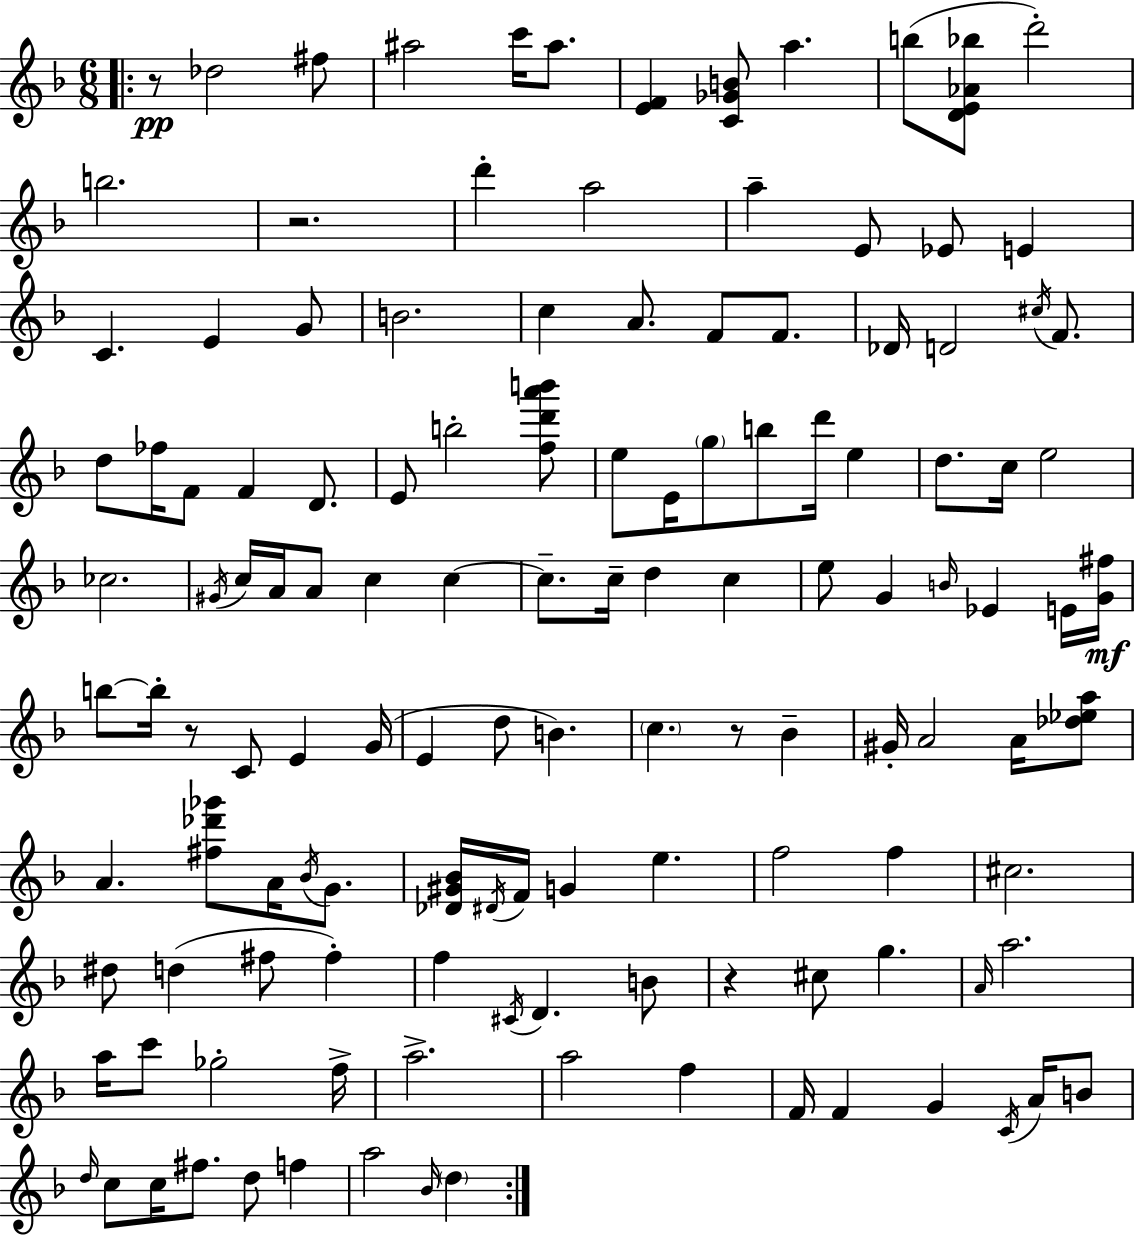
R/e Db5/h F#5/e A#5/h C6/s A#5/e. [E4,F4]/q [C4,Gb4,B4]/e A5/q. B5/e [D4,E4,Ab4,Bb5]/e D6/h B5/h. R/h. D6/q A5/h A5/q E4/e Eb4/e E4/q C4/q. E4/q G4/e B4/h. C5/q A4/e. F4/e F4/e. Db4/s D4/h {C#5/s} F4/e. D5/e Fb5/s F4/e F4/q D4/e. E4/e B5/h [F5,D6,A6,B6]/e E5/e E4/s G5/e B5/e D6/s E5/q D5/e. C5/s E5/h Cb5/h. {G#4/s} C5/s A4/s A4/e C5/q C5/q C5/e. C5/s D5/q C5/q E5/e G4/q {B4/s} Eb4/q E4/s [G4,F#5]/s B5/e B5/s R/e C4/e E4/q G4/s E4/q D5/e B4/q. C5/q. R/e Bb4/q G#4/s A4/h A4/s [Db5,Eb5,A5]/e A4/q. [F#5,Db6,Gb6]/e A4/s {Bb4/s} G4/e. [Db4,G#4,Bb4]/s {D#4/s} F4/s G4/q E5/q. F5/h F5/q C#5/h. D#5/e D5/q F#5/e F#5/q F5/q {C#4/s} D4/q. B4/e R/q C#5/e G5/q. {A4/s} A5/h. A5/s C6/e Gb5/h F5/s A5/h. A5/h F5/q F4/s F4/q G4/q {C4/s} A4/s B4/e {D5/s} C5/e C5/s F#5/e. D5/e F5/q A5/h {Bb4/s} D5/q